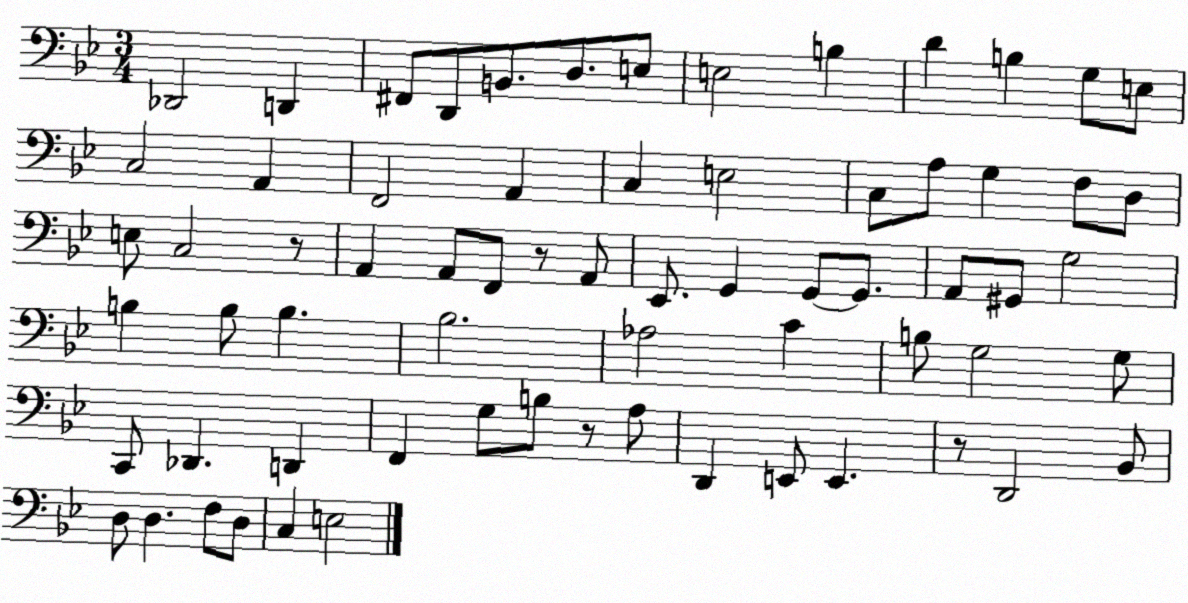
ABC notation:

X:1
T:
M:3/4
L:1/8
K:Bb clef=bass
_D,,4 =D,,2 | ^F,, D,, =B,,3/2 D,3/2 =E, | =E,4 =B,2 | D2 =B,2 G, =E, |
C,4 A,,2 | F,,4 A,,2 | C,2 =E,4 | C, A, G,2 F, D, |
=E, C,4 z | A,,2 A,, F,, z A,, | E,,3/2 G,,2 G,,- G,,3/2 | A,, ^G,, =G,4 |
=B,2 =B, =B,3 | B,6 | _A,4 C2 | =B, G,4 G, |
C,, _D,,3 =D,,2 | F,,2 G, =B, z A, | D,,2 =E,, =E,,3 | z D,,4 B,, |
D, D,3 F, D, | C,2 =E,4 |]